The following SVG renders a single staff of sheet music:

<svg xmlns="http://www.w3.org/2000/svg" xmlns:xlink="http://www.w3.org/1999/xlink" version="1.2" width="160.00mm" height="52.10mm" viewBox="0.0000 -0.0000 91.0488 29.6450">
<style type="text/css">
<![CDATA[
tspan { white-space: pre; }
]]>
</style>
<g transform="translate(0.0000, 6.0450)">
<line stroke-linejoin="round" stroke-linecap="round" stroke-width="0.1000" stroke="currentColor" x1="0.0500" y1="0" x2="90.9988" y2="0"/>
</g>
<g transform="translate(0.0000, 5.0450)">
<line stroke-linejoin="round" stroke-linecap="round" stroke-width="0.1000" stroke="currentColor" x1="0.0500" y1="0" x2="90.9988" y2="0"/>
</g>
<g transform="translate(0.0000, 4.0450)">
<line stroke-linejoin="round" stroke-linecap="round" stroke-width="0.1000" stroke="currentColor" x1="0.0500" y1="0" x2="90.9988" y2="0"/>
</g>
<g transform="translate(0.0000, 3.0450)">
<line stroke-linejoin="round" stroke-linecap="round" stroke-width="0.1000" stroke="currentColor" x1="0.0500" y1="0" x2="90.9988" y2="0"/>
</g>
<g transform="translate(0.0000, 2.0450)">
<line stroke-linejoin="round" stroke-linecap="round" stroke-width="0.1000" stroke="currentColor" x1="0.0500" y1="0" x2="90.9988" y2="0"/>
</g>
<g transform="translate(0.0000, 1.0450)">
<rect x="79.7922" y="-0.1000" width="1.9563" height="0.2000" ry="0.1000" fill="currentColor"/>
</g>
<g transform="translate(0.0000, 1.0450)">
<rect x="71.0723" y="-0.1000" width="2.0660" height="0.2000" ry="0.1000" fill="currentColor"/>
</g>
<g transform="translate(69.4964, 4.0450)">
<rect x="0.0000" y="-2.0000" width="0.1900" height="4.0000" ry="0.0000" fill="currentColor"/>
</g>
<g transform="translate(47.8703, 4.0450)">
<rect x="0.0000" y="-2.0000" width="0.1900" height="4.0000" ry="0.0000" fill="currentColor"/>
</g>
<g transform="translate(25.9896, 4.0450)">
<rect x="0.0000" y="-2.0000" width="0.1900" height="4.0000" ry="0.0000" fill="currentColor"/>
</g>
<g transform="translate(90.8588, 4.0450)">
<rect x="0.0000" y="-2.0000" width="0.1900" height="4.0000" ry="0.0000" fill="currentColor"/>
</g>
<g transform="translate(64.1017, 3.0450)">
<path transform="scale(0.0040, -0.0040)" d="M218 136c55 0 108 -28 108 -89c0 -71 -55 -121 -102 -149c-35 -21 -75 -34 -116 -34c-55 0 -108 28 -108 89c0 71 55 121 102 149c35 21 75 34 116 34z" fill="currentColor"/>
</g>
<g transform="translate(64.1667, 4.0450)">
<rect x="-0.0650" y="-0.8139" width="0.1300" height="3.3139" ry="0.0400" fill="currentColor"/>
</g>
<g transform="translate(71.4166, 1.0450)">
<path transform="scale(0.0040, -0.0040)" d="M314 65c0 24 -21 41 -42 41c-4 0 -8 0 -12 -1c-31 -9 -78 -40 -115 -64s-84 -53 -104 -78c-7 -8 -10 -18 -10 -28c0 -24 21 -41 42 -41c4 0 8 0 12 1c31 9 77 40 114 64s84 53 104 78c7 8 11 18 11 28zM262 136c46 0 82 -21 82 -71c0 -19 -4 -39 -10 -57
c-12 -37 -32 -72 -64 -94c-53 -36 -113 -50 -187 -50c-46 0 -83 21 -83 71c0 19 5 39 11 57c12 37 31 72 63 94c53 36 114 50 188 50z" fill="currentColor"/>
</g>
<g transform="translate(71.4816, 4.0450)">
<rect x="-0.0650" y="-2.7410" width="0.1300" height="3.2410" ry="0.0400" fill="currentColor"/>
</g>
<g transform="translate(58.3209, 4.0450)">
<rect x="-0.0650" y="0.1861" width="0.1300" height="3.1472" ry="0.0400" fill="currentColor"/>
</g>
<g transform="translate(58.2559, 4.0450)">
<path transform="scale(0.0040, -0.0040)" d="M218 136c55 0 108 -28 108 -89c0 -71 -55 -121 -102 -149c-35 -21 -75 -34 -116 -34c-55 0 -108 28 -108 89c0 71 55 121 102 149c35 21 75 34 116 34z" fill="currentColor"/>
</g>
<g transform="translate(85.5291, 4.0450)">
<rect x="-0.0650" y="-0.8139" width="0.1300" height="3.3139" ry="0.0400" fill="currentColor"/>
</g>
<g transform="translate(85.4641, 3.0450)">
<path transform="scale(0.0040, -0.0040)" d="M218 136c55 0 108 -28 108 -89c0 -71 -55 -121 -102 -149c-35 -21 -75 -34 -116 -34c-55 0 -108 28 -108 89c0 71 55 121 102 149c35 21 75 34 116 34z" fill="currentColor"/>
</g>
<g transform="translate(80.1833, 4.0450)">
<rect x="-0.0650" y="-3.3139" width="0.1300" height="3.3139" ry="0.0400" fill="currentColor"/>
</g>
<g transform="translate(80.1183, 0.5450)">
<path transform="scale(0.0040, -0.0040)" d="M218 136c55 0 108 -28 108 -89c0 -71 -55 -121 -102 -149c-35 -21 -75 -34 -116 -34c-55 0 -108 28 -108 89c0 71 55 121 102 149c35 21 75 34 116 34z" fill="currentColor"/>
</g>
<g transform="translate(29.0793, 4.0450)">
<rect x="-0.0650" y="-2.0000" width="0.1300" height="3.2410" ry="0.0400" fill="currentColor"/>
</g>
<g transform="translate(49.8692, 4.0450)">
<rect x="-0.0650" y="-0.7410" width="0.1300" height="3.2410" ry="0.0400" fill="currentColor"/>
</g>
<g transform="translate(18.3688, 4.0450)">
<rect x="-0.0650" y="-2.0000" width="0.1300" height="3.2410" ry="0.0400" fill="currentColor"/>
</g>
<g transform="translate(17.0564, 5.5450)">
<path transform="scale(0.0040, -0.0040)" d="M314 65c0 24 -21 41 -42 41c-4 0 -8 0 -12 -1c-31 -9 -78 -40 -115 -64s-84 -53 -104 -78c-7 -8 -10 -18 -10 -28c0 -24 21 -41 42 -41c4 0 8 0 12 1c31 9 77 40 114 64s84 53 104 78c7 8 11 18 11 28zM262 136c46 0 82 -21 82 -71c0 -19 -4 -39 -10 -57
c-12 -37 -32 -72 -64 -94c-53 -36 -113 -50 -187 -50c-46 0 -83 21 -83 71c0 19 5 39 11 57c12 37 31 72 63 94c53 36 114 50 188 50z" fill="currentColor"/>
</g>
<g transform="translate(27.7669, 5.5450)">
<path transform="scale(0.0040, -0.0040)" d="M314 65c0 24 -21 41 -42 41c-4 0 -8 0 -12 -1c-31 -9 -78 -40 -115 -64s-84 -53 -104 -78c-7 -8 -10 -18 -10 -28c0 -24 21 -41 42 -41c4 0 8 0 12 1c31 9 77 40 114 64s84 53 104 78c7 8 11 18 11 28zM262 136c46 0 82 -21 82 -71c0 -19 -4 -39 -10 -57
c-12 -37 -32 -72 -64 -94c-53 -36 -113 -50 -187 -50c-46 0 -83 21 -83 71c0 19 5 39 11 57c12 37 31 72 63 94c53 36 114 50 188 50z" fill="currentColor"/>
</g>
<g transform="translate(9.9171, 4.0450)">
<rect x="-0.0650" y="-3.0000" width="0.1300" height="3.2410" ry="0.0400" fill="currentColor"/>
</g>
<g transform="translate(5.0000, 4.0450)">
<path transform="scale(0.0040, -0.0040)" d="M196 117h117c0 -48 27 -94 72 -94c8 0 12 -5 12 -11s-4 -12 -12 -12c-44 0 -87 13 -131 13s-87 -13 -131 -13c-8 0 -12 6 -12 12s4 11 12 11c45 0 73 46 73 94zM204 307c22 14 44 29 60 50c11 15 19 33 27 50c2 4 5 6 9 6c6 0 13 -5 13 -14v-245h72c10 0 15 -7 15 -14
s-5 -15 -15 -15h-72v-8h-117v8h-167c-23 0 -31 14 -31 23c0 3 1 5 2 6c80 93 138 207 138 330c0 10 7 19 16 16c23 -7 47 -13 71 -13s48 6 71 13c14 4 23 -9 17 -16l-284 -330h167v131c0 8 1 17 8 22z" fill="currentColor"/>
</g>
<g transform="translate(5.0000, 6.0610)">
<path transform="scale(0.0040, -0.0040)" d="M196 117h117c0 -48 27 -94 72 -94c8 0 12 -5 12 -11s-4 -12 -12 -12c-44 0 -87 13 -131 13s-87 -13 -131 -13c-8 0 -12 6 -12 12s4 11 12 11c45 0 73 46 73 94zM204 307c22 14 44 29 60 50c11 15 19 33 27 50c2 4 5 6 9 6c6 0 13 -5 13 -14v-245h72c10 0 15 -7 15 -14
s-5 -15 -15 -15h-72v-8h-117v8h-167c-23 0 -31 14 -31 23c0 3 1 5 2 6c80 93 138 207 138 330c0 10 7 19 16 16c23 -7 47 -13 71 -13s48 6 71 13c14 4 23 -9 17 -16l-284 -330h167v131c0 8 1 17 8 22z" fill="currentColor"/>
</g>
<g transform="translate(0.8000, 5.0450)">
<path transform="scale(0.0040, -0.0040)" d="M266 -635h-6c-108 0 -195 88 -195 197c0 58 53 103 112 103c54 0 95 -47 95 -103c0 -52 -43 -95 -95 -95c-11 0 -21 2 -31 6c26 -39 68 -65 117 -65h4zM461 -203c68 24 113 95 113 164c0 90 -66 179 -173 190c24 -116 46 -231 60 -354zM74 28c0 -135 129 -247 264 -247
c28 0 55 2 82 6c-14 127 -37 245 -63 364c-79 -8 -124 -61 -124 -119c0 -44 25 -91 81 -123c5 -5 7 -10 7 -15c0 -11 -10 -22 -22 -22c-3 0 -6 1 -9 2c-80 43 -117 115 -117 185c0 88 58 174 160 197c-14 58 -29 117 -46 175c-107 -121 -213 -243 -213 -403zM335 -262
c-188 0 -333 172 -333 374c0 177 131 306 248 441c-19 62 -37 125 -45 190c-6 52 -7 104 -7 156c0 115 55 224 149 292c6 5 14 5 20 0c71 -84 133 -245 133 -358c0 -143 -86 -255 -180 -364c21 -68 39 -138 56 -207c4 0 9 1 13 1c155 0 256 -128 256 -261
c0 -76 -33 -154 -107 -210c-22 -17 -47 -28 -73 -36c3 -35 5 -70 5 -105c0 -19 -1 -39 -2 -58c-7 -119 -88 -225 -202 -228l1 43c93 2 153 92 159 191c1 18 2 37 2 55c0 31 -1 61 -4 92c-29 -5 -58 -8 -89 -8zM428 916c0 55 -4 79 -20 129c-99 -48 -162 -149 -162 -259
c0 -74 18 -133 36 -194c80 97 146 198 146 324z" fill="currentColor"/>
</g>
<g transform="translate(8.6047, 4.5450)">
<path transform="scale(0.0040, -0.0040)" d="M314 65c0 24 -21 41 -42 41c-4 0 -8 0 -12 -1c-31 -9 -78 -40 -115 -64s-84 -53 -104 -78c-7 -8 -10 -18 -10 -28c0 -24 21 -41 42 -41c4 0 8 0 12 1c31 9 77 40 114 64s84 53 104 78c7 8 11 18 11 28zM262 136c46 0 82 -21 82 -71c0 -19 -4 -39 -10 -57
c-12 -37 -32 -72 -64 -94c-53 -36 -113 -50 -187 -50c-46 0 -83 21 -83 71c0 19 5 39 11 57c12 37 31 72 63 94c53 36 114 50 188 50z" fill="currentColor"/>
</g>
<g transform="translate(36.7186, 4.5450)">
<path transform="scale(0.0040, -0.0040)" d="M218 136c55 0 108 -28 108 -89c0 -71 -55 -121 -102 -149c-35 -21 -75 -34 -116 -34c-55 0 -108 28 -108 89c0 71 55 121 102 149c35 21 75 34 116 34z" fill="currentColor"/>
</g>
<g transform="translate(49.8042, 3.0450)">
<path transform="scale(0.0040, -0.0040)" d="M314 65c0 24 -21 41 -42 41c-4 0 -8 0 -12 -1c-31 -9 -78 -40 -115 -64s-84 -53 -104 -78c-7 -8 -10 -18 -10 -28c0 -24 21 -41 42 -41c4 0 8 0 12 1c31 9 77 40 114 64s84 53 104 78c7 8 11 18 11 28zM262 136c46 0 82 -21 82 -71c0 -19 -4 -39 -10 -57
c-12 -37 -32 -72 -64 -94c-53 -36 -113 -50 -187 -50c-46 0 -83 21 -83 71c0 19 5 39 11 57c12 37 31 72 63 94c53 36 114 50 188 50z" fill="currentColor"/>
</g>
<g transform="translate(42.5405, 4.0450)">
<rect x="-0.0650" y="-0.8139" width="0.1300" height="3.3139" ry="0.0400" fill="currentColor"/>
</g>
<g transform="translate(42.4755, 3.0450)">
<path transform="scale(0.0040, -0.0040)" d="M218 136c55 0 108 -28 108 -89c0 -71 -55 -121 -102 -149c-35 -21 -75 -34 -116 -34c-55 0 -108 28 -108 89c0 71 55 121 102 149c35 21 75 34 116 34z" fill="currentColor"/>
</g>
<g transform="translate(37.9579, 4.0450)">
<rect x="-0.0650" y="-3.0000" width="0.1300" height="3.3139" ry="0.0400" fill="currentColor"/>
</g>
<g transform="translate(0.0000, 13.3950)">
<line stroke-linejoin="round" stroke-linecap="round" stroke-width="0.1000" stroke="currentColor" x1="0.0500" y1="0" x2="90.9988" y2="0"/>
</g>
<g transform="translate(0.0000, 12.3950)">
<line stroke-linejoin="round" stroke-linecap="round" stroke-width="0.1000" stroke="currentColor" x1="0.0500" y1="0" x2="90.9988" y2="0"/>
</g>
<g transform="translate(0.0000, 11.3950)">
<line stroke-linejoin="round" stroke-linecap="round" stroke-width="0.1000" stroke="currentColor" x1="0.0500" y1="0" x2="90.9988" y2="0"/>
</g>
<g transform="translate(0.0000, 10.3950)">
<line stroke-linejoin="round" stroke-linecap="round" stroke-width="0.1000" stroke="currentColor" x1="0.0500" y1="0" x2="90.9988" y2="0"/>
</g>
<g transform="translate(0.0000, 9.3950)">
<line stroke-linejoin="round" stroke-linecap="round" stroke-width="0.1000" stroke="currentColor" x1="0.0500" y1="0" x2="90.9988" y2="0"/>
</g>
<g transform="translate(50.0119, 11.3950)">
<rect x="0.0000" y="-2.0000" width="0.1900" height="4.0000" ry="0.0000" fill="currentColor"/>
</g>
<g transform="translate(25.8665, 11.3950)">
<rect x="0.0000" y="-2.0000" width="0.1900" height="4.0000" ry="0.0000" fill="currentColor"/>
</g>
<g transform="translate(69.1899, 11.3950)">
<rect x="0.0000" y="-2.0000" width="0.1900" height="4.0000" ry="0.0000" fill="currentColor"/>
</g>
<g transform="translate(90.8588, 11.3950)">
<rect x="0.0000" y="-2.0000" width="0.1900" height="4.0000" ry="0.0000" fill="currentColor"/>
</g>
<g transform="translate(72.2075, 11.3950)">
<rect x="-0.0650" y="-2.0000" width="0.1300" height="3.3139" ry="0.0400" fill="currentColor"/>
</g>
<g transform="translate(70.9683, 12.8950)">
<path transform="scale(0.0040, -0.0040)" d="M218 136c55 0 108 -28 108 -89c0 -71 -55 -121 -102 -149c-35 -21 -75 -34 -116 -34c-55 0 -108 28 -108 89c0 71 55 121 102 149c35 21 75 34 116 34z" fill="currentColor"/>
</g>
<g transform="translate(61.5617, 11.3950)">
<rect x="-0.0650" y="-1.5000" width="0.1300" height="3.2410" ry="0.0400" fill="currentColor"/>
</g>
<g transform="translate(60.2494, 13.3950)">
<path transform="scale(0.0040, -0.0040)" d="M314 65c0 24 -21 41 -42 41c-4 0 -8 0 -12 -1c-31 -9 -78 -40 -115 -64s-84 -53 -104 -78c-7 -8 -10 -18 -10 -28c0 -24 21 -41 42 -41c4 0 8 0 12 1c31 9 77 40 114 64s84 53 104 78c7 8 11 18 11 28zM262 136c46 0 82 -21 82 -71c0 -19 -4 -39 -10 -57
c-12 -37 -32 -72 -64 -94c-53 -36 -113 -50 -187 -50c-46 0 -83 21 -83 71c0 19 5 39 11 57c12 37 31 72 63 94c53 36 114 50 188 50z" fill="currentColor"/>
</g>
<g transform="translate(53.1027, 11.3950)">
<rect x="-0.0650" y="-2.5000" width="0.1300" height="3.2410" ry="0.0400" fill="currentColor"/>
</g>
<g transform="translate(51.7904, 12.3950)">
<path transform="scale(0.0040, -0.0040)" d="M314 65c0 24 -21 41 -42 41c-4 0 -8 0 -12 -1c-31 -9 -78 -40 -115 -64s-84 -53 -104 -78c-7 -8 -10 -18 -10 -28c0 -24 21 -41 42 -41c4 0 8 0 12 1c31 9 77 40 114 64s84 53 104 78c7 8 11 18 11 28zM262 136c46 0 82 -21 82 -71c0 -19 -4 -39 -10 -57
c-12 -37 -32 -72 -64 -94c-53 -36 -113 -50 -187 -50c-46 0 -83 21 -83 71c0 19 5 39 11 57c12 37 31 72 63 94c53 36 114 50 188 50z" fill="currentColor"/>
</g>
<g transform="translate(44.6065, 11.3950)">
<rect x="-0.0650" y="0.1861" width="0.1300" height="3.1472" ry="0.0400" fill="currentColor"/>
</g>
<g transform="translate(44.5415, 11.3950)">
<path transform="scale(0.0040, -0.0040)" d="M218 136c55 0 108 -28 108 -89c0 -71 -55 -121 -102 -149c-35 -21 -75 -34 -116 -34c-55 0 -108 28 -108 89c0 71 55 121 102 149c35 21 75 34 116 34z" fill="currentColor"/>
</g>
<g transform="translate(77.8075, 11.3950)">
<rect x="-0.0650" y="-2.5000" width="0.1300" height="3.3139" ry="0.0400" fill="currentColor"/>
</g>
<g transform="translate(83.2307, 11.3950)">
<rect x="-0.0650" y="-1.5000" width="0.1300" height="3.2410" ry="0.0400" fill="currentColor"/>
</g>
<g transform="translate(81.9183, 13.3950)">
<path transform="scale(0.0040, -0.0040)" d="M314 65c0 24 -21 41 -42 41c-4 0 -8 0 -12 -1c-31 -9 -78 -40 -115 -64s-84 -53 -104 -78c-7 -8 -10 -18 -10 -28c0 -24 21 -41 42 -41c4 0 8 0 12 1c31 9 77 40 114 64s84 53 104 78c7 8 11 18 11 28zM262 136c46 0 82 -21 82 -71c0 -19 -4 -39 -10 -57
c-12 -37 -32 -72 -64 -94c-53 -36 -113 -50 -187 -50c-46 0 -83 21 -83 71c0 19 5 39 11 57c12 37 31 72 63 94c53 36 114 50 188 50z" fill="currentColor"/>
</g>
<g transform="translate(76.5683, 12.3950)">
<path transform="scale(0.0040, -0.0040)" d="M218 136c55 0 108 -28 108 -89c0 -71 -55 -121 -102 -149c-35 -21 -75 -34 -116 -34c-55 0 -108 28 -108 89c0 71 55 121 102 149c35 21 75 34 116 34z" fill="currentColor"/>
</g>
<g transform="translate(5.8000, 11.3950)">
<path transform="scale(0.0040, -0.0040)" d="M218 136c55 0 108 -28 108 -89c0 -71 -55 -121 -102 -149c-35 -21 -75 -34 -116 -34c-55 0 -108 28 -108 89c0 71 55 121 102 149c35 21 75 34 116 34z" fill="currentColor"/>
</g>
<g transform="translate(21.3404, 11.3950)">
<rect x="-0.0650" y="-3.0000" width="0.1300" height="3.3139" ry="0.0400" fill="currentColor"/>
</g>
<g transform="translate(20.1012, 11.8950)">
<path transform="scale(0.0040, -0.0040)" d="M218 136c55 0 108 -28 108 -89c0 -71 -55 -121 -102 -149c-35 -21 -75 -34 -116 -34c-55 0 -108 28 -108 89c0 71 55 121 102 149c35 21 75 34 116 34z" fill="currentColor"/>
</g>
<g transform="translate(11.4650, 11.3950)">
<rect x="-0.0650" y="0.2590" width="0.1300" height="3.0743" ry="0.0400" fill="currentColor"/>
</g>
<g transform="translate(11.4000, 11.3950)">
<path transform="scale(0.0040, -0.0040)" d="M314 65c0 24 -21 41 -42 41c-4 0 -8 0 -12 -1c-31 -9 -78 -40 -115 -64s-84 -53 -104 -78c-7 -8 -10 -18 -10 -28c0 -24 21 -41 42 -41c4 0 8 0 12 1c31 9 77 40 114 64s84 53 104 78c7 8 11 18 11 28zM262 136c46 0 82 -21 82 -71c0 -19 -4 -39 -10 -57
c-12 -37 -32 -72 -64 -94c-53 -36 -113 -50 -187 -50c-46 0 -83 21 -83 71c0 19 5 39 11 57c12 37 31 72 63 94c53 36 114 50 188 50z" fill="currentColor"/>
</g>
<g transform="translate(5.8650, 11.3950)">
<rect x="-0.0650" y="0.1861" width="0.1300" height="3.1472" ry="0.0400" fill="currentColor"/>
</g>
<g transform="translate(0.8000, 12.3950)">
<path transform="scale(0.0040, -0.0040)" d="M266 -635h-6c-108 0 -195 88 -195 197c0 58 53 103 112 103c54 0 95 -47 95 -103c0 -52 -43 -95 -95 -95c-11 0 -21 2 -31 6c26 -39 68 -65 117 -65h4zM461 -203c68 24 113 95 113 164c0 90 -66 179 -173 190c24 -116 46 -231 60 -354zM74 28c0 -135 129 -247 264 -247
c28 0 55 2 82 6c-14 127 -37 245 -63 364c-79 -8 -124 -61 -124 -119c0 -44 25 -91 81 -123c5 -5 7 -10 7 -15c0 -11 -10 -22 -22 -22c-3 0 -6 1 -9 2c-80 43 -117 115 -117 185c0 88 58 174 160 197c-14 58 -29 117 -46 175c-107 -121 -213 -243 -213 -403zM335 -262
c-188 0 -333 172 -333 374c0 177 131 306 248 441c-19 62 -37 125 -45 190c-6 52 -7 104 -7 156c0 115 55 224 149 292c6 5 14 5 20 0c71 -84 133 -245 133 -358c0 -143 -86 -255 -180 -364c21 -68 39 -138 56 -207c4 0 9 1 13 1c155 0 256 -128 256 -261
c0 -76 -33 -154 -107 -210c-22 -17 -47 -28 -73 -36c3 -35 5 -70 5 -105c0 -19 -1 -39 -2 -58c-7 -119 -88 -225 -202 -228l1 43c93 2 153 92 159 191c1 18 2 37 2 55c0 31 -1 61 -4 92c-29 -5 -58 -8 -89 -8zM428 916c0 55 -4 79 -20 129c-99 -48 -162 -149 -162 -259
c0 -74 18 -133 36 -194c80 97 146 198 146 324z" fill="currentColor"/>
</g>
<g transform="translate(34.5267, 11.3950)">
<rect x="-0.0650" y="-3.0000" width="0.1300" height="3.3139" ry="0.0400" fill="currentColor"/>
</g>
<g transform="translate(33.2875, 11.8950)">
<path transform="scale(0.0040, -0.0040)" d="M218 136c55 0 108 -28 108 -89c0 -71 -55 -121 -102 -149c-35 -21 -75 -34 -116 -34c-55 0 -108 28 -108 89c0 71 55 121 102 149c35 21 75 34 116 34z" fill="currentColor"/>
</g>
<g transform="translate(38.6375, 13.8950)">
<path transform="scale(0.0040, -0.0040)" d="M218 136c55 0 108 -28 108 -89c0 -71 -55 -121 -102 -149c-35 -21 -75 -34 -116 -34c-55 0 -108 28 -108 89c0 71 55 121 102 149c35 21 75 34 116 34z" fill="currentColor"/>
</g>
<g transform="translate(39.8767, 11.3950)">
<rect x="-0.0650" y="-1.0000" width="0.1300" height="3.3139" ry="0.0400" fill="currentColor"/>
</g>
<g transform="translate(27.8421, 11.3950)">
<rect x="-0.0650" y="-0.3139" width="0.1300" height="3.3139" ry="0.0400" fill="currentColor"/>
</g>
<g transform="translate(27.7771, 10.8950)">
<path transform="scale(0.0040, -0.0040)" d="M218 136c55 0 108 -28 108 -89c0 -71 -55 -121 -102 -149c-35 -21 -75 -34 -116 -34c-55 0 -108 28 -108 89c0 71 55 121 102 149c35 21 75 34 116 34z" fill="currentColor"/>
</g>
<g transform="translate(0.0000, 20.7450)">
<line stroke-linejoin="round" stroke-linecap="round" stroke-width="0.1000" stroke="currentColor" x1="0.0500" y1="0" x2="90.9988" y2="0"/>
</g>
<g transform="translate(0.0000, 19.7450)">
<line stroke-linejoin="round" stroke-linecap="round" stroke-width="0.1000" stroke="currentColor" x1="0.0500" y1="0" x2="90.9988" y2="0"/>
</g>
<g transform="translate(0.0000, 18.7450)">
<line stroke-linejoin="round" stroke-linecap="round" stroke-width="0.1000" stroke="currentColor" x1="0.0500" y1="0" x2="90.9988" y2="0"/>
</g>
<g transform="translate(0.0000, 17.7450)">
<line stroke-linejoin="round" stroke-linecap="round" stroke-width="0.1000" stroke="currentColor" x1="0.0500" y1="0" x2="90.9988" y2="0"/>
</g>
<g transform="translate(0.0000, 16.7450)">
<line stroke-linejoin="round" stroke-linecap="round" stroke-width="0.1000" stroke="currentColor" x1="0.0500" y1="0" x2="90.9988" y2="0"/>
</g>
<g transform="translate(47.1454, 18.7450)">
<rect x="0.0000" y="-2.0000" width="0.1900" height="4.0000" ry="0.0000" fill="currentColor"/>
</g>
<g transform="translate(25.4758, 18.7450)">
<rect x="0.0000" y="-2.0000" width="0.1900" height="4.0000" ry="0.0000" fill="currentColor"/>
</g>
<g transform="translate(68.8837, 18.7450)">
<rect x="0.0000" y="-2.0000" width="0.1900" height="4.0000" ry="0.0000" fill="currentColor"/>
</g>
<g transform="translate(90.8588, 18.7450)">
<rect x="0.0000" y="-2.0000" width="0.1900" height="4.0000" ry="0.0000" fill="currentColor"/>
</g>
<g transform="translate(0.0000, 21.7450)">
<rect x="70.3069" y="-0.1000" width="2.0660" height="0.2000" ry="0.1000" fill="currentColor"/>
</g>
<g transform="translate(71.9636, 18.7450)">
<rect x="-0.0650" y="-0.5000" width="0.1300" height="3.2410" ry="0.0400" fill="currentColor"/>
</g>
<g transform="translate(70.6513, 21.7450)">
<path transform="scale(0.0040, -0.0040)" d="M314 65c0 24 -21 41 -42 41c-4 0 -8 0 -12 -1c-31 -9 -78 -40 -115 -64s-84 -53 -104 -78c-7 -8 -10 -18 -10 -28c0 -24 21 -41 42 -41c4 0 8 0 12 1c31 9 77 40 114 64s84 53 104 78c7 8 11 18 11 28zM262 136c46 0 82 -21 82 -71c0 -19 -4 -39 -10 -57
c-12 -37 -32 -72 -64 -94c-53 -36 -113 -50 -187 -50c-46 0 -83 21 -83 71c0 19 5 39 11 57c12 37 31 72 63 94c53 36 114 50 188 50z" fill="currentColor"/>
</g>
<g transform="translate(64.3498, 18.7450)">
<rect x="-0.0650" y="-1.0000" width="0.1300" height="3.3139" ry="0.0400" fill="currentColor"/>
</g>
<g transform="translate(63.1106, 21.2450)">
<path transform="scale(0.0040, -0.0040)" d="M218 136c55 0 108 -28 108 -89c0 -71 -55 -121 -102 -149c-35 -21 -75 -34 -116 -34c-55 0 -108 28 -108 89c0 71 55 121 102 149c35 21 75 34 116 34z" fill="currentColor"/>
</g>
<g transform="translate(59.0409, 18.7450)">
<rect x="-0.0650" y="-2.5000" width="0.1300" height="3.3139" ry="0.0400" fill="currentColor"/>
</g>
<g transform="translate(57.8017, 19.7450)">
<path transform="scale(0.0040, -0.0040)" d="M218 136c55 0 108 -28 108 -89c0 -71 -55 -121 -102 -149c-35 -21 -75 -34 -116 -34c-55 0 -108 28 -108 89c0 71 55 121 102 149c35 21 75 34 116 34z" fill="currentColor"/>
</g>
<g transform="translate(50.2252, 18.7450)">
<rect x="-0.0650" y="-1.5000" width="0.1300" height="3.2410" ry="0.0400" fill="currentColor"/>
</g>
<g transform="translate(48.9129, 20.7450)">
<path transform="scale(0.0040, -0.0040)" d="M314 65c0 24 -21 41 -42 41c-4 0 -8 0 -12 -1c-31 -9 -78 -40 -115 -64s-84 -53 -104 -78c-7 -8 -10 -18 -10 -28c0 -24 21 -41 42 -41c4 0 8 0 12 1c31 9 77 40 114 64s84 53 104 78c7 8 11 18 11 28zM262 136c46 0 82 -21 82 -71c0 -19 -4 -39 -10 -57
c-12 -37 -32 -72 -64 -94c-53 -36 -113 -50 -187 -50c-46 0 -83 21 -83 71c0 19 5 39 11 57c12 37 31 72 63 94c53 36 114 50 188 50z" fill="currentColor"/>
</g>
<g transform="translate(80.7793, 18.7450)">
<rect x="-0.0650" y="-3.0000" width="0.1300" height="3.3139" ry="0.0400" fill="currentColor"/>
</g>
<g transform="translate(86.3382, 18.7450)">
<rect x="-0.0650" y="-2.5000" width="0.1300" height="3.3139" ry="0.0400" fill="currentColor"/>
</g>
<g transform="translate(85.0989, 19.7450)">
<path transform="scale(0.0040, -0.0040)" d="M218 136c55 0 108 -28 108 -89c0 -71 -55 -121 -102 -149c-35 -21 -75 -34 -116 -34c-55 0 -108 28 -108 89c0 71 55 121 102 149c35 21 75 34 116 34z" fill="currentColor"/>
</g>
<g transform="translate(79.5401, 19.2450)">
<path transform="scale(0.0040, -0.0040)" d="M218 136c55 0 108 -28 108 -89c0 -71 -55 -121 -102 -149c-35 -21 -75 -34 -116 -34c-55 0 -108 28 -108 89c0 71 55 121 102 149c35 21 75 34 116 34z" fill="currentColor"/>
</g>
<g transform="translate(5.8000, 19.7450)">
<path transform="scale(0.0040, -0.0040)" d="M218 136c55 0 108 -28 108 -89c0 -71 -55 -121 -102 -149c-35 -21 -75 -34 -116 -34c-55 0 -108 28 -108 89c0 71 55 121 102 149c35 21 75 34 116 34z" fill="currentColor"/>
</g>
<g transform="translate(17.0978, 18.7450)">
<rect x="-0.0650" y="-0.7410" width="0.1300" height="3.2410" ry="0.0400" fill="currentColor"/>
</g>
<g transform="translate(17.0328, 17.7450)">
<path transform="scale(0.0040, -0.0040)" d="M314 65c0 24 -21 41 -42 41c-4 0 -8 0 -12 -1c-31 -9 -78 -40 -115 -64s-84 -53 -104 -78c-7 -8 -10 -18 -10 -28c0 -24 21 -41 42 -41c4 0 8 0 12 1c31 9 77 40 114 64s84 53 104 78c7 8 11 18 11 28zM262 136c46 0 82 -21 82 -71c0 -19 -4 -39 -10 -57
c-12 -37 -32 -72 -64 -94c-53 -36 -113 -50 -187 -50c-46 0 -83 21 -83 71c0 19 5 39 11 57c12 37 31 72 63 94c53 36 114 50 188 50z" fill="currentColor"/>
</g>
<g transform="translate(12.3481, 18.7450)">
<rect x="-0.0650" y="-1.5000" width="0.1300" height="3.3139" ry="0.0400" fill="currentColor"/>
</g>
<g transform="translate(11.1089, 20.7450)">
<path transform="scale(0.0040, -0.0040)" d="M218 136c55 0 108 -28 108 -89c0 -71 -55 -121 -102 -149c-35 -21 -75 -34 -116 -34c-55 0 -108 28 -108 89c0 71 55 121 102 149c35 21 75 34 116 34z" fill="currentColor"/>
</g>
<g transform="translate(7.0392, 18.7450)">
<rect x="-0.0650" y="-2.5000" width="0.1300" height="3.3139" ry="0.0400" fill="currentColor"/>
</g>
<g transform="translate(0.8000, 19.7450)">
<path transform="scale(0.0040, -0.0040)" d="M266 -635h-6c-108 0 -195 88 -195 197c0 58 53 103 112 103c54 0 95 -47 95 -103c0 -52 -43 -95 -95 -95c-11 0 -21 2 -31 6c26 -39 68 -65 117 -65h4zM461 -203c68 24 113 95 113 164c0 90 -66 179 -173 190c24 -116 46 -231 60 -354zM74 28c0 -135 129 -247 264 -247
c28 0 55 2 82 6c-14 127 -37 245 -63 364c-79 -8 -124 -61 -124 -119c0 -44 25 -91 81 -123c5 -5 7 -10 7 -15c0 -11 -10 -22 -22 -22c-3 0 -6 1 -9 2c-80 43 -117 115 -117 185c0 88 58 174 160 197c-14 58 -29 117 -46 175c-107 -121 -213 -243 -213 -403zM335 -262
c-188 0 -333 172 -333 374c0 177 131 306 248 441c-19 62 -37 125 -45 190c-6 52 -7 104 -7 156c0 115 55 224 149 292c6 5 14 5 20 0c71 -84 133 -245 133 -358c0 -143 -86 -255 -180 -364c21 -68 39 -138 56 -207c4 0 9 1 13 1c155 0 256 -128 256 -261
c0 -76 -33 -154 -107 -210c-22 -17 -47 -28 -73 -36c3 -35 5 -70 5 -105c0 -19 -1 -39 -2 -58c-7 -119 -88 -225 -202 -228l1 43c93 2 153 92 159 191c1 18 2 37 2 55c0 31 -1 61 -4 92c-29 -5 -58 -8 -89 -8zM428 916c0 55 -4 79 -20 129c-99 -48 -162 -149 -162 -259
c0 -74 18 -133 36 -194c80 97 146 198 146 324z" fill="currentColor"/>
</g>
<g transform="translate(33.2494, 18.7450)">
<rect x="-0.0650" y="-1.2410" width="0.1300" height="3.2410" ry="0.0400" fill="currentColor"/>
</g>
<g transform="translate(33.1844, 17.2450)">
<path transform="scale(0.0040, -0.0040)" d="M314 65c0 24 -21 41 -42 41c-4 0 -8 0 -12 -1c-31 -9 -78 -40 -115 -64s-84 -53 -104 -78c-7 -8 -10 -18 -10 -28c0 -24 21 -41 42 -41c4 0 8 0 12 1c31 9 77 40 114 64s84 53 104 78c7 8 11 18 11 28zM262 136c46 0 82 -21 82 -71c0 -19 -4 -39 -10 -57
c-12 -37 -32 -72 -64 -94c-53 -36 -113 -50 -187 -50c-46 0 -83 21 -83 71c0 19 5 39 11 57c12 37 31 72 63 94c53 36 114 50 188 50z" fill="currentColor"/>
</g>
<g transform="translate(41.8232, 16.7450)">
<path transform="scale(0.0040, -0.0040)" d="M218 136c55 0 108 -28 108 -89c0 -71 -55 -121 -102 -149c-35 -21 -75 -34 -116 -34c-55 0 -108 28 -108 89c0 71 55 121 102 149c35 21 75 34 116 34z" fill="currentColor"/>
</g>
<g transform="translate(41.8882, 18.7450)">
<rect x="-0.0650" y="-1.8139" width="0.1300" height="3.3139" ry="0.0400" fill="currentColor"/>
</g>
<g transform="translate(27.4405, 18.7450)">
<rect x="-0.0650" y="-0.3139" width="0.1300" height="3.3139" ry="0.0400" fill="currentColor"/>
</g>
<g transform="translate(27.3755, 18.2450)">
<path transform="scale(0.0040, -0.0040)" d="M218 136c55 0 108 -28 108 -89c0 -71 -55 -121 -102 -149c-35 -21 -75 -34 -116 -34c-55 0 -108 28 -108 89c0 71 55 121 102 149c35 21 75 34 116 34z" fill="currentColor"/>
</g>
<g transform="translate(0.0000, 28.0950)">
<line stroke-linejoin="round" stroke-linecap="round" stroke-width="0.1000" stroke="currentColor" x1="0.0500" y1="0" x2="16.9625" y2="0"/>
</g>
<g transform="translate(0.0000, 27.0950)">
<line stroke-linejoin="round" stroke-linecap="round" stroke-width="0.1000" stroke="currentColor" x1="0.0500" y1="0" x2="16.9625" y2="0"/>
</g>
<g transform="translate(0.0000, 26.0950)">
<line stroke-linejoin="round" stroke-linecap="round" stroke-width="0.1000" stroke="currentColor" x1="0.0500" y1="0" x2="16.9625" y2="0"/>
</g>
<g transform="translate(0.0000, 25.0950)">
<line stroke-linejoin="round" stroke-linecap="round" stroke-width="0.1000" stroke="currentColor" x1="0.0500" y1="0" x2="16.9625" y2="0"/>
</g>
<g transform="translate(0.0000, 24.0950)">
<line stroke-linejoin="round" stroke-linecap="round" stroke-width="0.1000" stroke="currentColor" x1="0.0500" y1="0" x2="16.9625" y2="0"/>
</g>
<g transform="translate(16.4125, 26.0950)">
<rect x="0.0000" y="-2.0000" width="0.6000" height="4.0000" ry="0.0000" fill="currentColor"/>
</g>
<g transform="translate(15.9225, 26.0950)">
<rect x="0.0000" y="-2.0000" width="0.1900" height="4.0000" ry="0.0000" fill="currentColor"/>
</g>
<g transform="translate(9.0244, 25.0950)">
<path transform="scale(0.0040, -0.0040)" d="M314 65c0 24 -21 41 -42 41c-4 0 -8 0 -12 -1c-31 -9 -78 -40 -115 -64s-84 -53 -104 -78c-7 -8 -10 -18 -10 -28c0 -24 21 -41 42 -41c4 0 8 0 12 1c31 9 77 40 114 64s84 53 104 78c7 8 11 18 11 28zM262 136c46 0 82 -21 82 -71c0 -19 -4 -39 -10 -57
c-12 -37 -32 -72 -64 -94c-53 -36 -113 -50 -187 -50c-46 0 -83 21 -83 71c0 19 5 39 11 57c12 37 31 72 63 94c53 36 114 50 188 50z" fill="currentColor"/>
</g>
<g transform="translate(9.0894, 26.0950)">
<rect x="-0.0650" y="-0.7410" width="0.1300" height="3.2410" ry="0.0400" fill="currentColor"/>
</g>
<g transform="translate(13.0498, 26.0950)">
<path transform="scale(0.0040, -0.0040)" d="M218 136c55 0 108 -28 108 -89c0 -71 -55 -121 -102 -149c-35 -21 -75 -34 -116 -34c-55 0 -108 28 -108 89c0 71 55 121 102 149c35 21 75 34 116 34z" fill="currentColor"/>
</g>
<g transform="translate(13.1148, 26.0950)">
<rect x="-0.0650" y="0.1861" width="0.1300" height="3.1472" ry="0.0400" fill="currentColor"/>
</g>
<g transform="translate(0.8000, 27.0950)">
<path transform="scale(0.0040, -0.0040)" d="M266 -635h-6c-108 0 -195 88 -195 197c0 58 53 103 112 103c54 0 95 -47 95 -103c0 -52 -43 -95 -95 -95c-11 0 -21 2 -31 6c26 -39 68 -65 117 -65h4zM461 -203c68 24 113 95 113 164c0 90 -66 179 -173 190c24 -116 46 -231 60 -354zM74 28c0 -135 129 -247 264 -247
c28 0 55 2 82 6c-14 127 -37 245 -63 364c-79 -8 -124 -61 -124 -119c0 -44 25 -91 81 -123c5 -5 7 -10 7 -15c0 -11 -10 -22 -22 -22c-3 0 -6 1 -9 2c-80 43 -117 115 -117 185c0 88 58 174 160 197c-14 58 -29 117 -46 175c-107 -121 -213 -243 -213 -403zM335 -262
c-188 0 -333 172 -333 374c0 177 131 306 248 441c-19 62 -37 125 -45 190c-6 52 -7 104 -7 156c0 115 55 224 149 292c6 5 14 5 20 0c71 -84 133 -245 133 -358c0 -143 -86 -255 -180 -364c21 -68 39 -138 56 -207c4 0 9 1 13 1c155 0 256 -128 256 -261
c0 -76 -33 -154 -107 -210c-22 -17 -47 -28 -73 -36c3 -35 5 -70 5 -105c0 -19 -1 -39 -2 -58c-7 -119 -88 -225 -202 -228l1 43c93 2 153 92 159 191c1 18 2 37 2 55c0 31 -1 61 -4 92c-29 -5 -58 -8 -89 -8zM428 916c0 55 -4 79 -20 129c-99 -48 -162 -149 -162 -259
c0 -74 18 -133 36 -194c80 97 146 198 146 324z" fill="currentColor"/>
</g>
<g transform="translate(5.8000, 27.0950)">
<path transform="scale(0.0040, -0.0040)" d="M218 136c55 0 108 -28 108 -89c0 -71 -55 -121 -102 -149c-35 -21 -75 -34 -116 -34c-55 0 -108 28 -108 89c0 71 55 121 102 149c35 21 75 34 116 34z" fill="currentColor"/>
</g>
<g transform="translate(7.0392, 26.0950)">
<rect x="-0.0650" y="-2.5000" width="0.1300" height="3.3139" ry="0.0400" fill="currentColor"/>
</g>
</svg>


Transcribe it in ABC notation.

X:1
T:
M:4/4
L:1/8
K:C
A4 F4 | F4 A2 d2 | d4 B2 d2 | a4 b2 d2 |
B2 B4 A2 | c2 A2 D2 B2 | G4 E4 | F2 G2 E4 |
G2 E2 d4 | c2 e4 f2 | E4 G2 D2 | C4 A2 G2 |
G2 d4 B2 |]